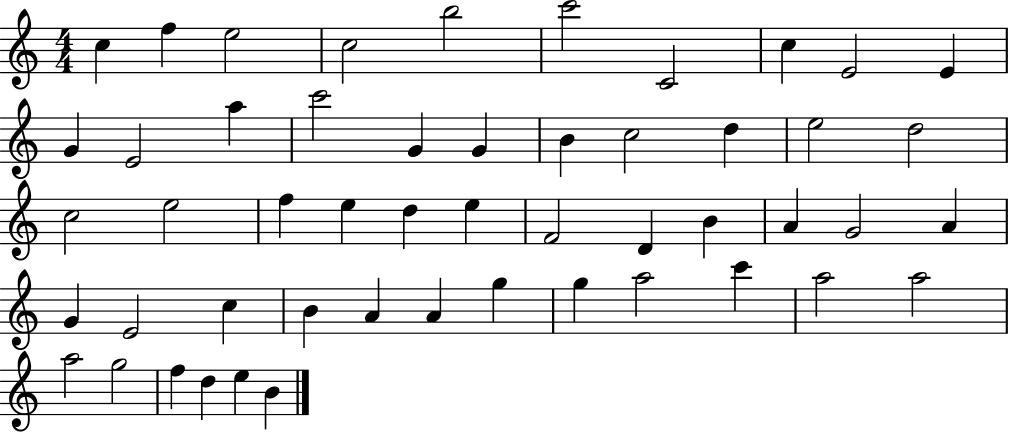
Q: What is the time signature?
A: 4/4